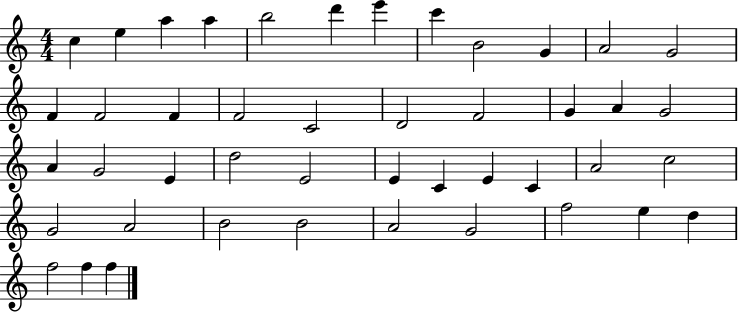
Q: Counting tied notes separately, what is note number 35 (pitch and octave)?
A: A4